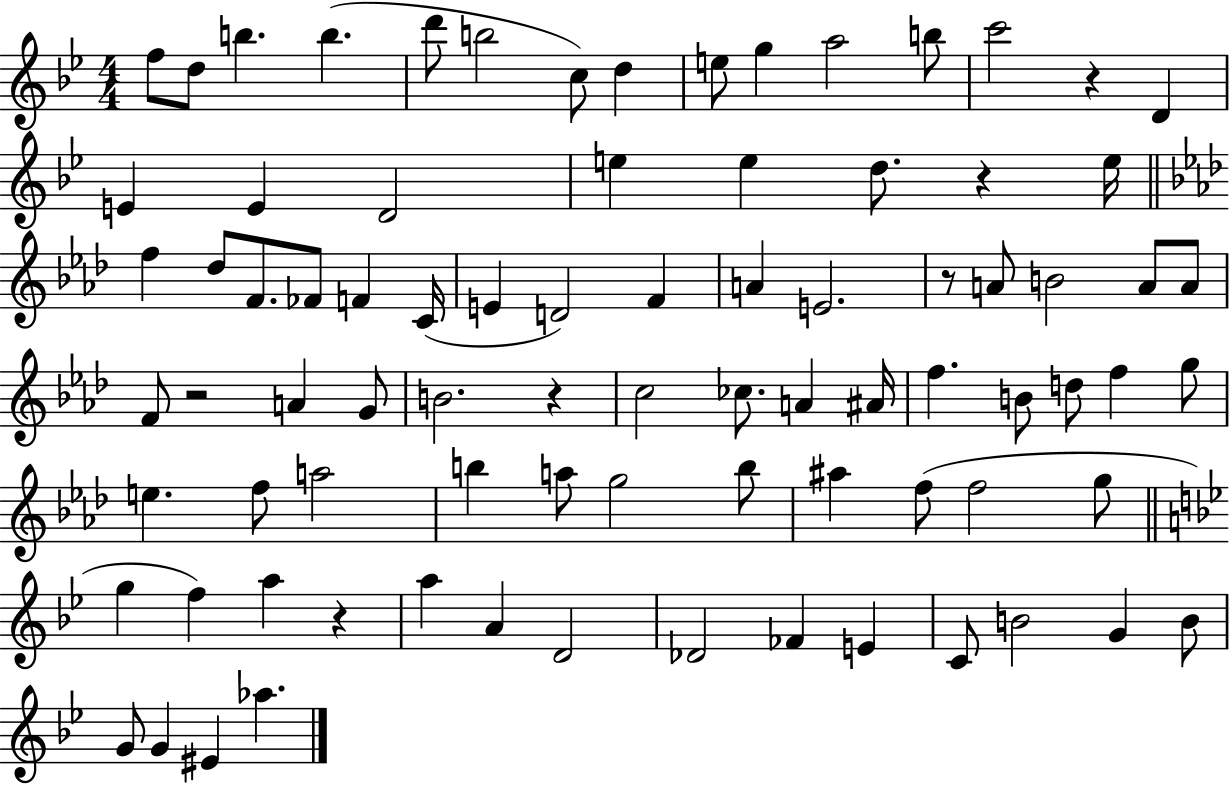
{
  \clef treble
  \numericTimeSignature
  \time 4/4
  \key bes \major
  f''8 d''8 b''4. b''4.( | d'''8 b''2 c''8) d''4 | e''8 g''4 a''2 b''8 | c'''2 r4 d'4 | \break e'4 e'4 d'2 | e''4 e''4 d''8. r4 e''16 | \bar "||" \break \key f \minor f''4 des''8 f'8. fes'8 f'4 c'16( | e'4 d'2) f'4 | a'4 e'2. | r8 a'8 b'2 a'8 a'8 | \break f'8 r2 a'4 g'8 | b'2. r4 | c''2 ces''8. a'4 ais'16 | f''4. b'8 d''8 f''4 g''8 | \break e''4. f''8 a''2 | b''4 a''8 g''2 b''8 | ais''4 f''8( f''2 g''8 | \bar "||" \break \key bes \major g''4 f''4) a''4 r4 | a''4 a'4 d'2 | des'2 fes'4 e'4 | c'8 b'2 g'4 b'8 | \break g'8 g'4 eis'4 aes''4. | \bar "|."
}